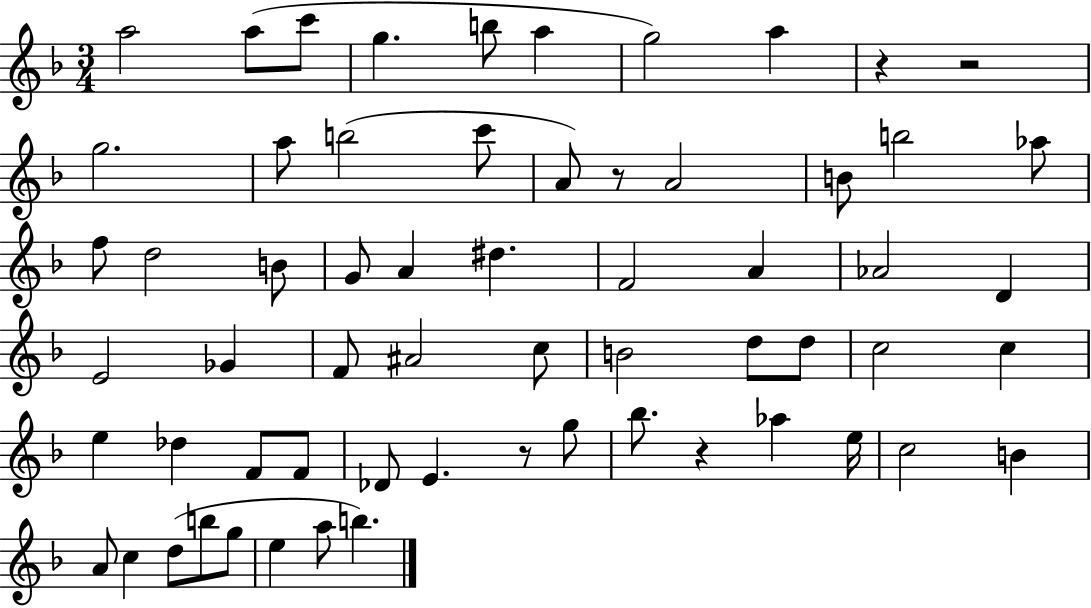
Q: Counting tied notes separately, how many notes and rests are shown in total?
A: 62